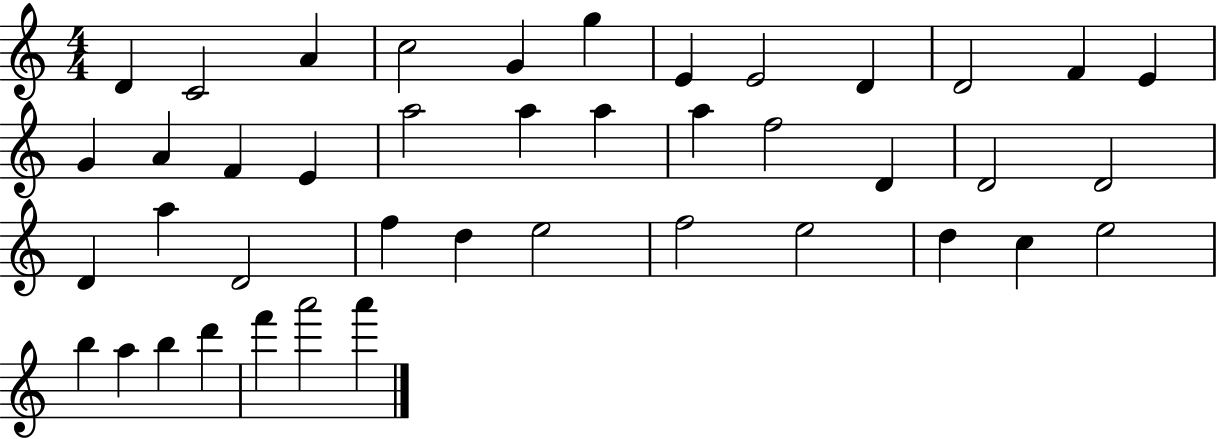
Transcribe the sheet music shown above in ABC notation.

X:1
T:
M:4/4
L:1/8
K:C
D2 C4 A2 | c4 G2 g2 | E2 E4 D2 | D4 F2 E2 |
G2 A2 F2 E2 | a4 a2 a2 | a2 f4 D2 | D4 D4 |
D2 a2 D4 | f2 d2 e4 | f4 e4 | d2 c2 e4 |
b2 a2 b2 d'2 | f'2 a'4 a'2 |]